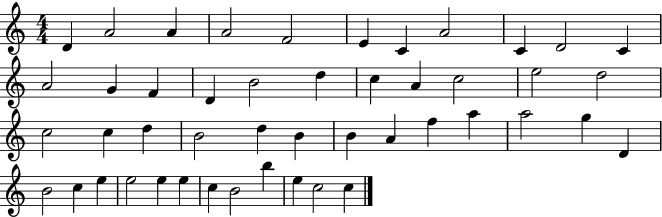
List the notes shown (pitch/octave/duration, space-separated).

D4/q A4/h A4/q A4/h F4/h E4/q C4/q A4/h C4/q D4/h C4/q A4/h G4/q F4/q D4/q B4/h D5/q C5/q A4/q C5/h E5/h D5/h C5/h C5/q D5/q B4/h D5/q B4/q B4/q A4/q F5/q A5/q A5/h G5/q D4/q B4/h C5/q E5/q E5/h E5/q E5/q C5/q B4/h B5/q E5/q C5/h C5/q